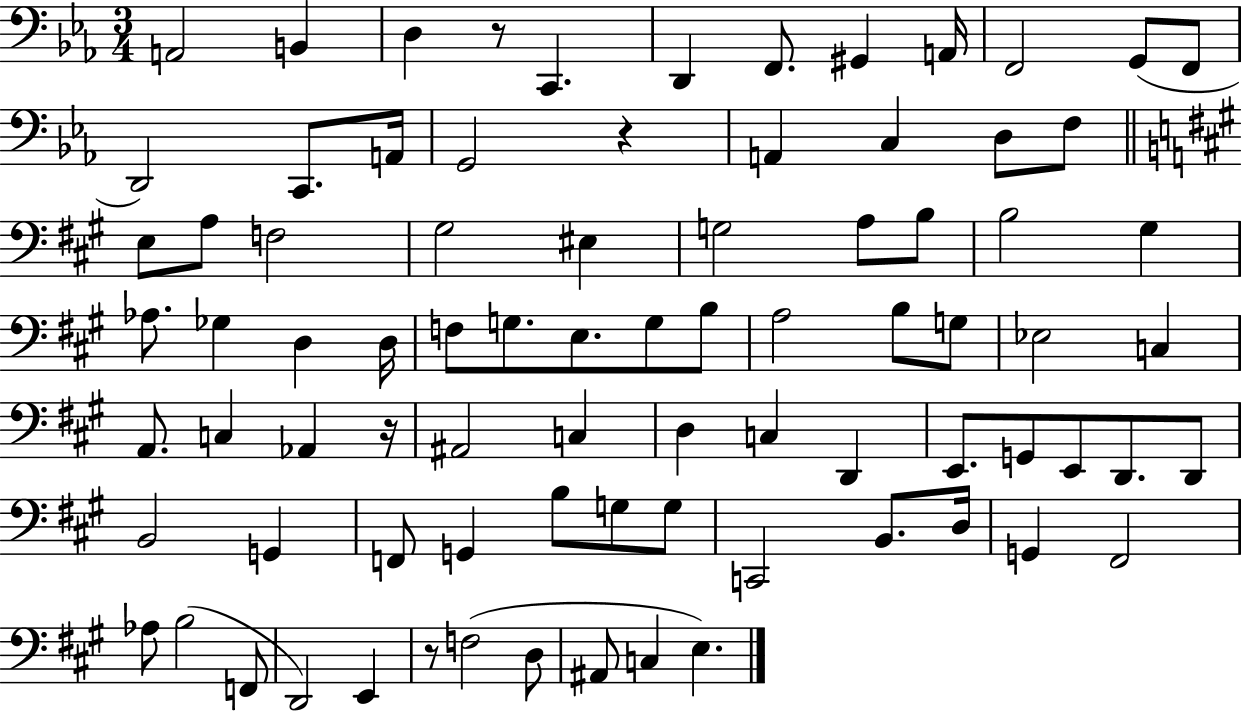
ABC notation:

X:1
T:
M:3/4
L:1/8
K:Eb clef=bass
=A,,4 =B,,2 | D,2 z C,,3 | D,,2 F,,3/2 ^G,,2 =A,,/2 | F,,4 (G,, F,, |
D,,4) C,,3/2 =A,,/2 | G,,4 z2 | =A,,2 C,2 D, F, ||
K:A clef=bass
E, A, =F,4 | G,4 ^E,2 | =G,4 A, B, | B,4 G,2 |
_A,3/2 _G,2 D,2 D,/2 | =F, =G,3/2 E,3/2 =G, B, | A,4 B, =G, | _E,4 =C,2 |
A,,3/2 =C,2 _A,,2 z/2 | ^A,,4 =C,2 | D,2 =C,2 D,,2 | E,,3/2 =G,, E,, D,,3/2 D,, |
B,,4 =G,,2 | =F,, =G,,2 B, =G, =G, | =C,,4 B,,3/2 D,/2 | =G,,2 F,,4 |
_A, (B,4 =F,, | D,,4) E,,2 | z (=F,4 D, | ^A,, =C,2 E,3) |]